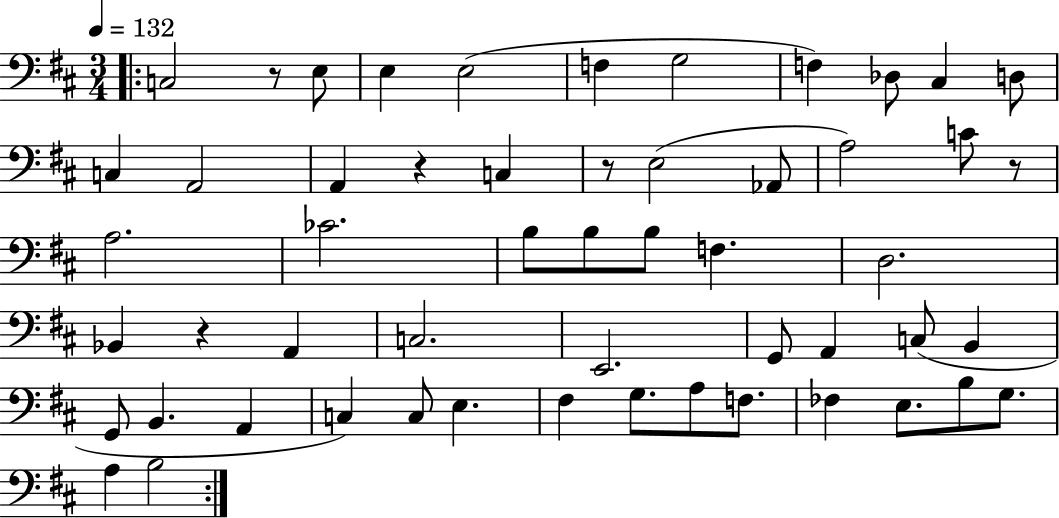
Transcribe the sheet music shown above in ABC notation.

X:1
T:
M:3/4
L:1/8
Q:1/4=132
K:D clef=bass
|: =C,4 z E, | E,2 (E,4 | =F,2 G,4 | =F,2) _D, C,2 =D, |
=C,2 A,,4 | A,,2 z2 =C,2 | z (E,4 _A,, | A,4) =C z |
A,6 | _C6 | B, B, B, =F,3 | D,6 |
_B,,2 z2 A,,2 | =C,6 | E,,6 | G,, A,,2 (=C, B,,2 |
G,, B,,3 A,,2 | =C,2) =C, E,3 | F,2 G,3/2 A, =F,3/2 | _F,2 E,3/2 B, G,3/2 |
A,2 B,4 :|